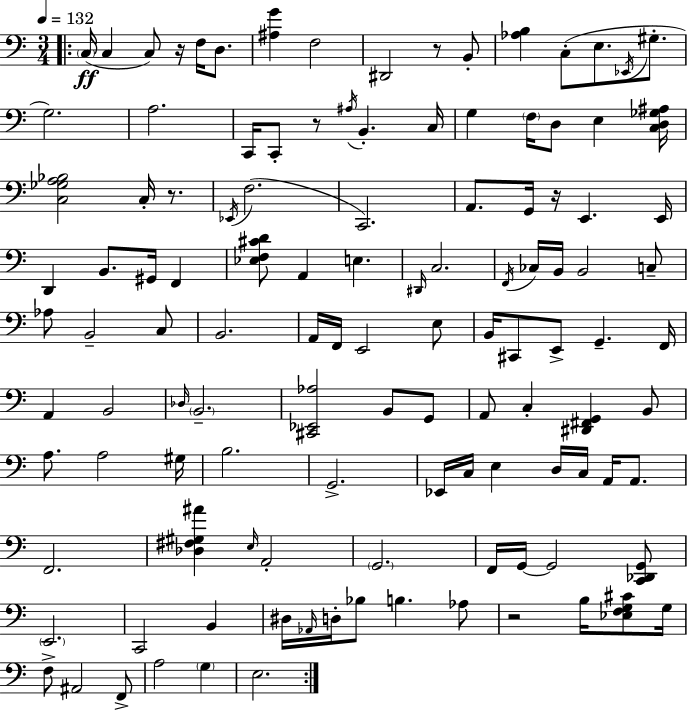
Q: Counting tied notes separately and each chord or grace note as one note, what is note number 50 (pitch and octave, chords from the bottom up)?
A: Ab3